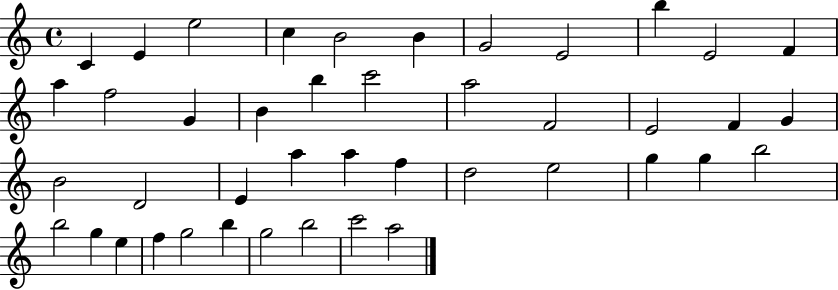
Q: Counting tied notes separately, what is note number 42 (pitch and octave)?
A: C6